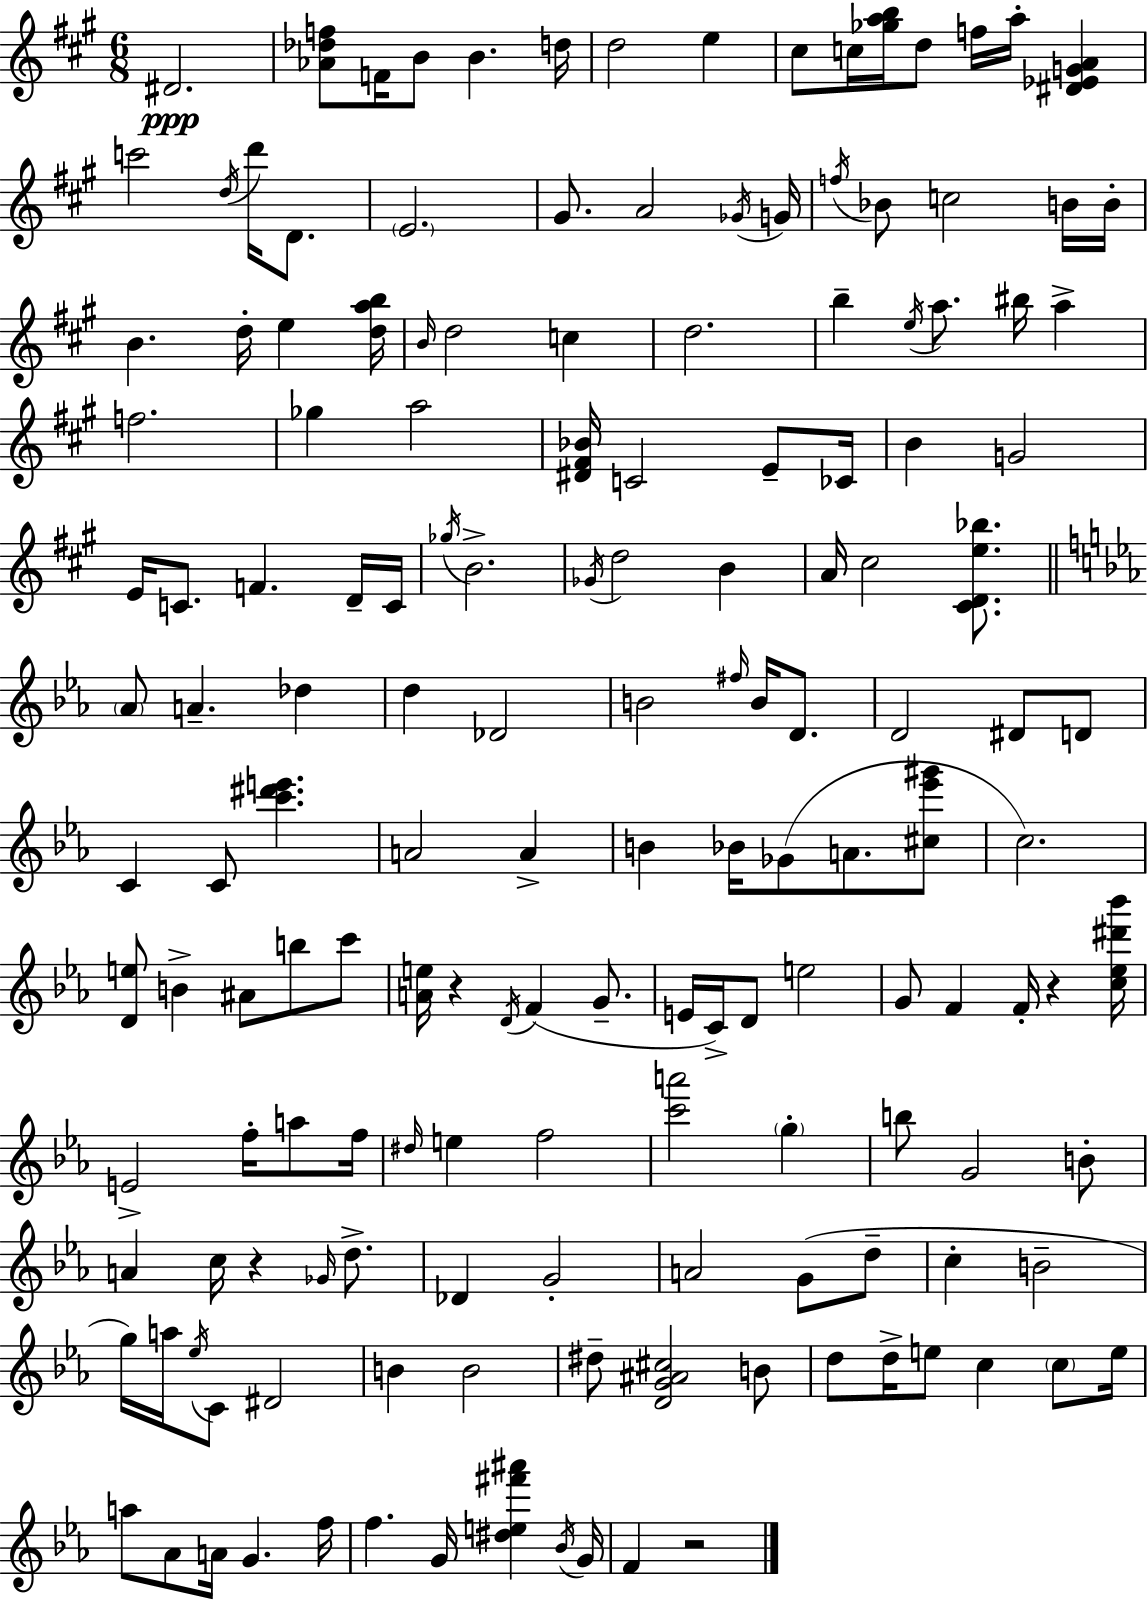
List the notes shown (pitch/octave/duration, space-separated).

D#4/h. [Ab4,Db5,F5]/e F4/s B4/e B4/q. D5/s D5/h E5/q C#5/e C5/s [Gb5,A5,B5]/s D5/e F5/s A5/s [D#4,Eb4,G4,A4]/q C6/h {D5/s} D6/s D4/e. E4/h. G#4/e. A4/h {Gb4/s} G4/s {F5/s} Bb4/e C5/h B4/s B4/s B4/q. D5/s E5/q [D5,A5,B5]/s {B4/s} D5/h C5/q D5/h. B5/q {E5/s} A5/e. B#5/s A5/q F5/h. Gb5/q A5/h [D#4,F#4,Bb4]/s C4/h E4/e Cb4/s B4/q G4/h E4/s C4/e. F4/q. D4/s C4/s {Gb5/s} B4/h. {Gb4/s} D5/h B4/q A4/s C#5/h [C#4,D4,E5,Bb5]/e. Ab4/e A4/q. Db5/q D5/q Db4/h B4/h {F#5/s} B4/s D4/e. D4/h D#4/e D4/e C4/q C4/e [C6,D#6,E6]/q. A4/h A4/q B4/q Bb4/s Gb4/e A4/e. [C#5,Eb6,G#6]/e C5/h. [D4,E5]/e B4/q A#4/e B5/e C6/e [A4,E5]/s R/q {D4/s} F4/q G4/e. E4/s C4/s D4/e E5/h G4/e F4/q F4/s R/q [C5,Eb5,D#6,Bb6]/s E4/h F5/s A5/e F5/s {D#5/s} E5/q F5/h [C6,A6]/h G5/q B5/e G4/h B4/e A4/q C5/s R/q {Gb4/s} D5/e. Db4/q G4/h A4/h G4/e D5/e C5/q B4/h G5/s A5/s {Eb5/s} C4/e D#4/h B4/q B4/h D#5/e [D4,G4,A#4,C#5]/h B4/e D5/e D5/s E5/e C5/q C5/e E5/s A5/e Ab4/e A4/s G4/q. F5/s F5/q. G4/s [D#5,E5,F#6,A#6]/q {Bb4/s} G4/s F4/q R/h